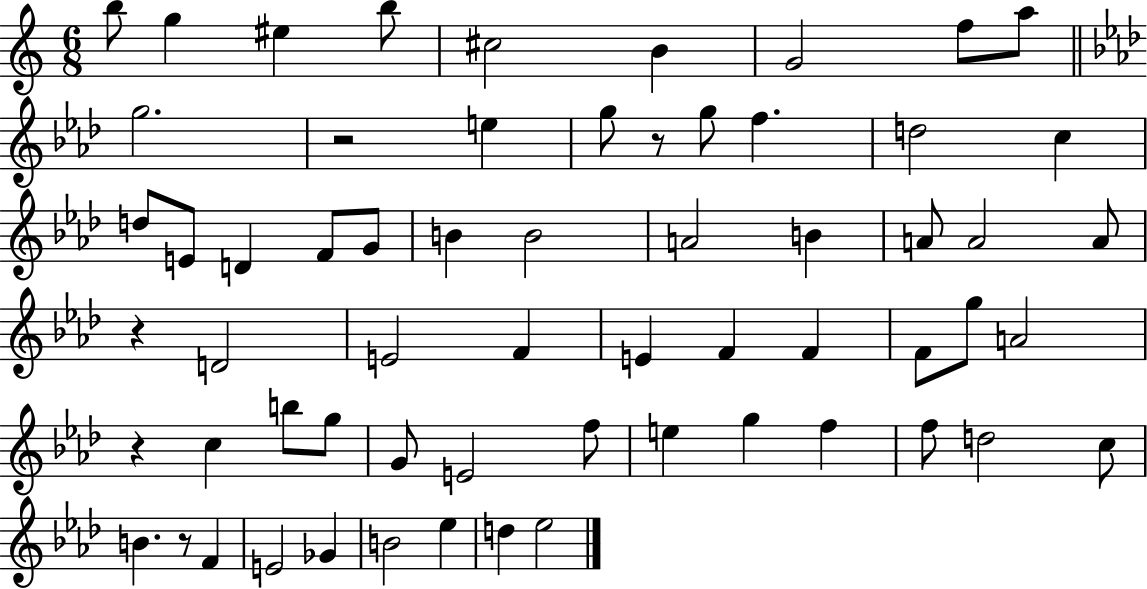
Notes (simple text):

B5/e G5/q E#5/q B5/e C#5/h B4/q G4/h F5/e A5/e G5/h. R/h E5/q G5/e R/e G5/e F5/q. D5/h C5/q D5/e E4/e D4/q F4/e G4/e B4/q B4/h A4/h B4/q A4/e A4/h A4/e R/q D4/h E4/h F4/q E4/q F4/q F4/q F4/e G5/e A4/h R/q C5/q B5/e G5/e G4/e E4/h F5/e E5/q G5/q F5/q F5/e D5/h C5/e B4/q. R/e F4/q E4/h Gb4/q B4/h Eb5/q D5/q Eb5/h